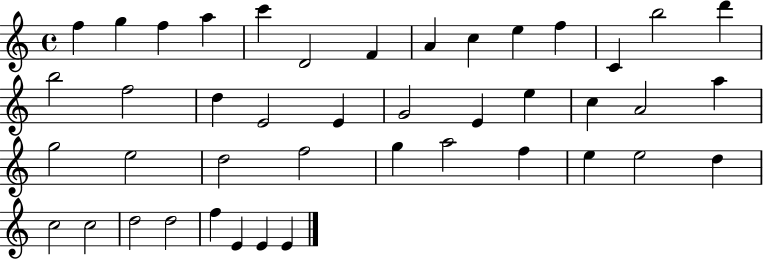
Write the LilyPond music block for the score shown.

{
  \clef treble
  \time 4/4
  \defaultTimeSignature
  \key c \major
  f''4 g''4 f''4 a''4 | c'''4 d'2 f'4 | a'4 c''4 e''4 f''4 | c'4 b''2 d'''4 | \break b''2 f''2 | d''4 e'2 e'4 | g'2 e'4 e''4 | c''4 a'2 a''4 | \break g''2 e''2 | d''2 f''2 | g''4 a''2 f''4 | e''4 e''2 d''4 | \break c''2 c''2 | d''2 d''2 | f''4 e'4 e'4 e'4 | \bar "|."
}